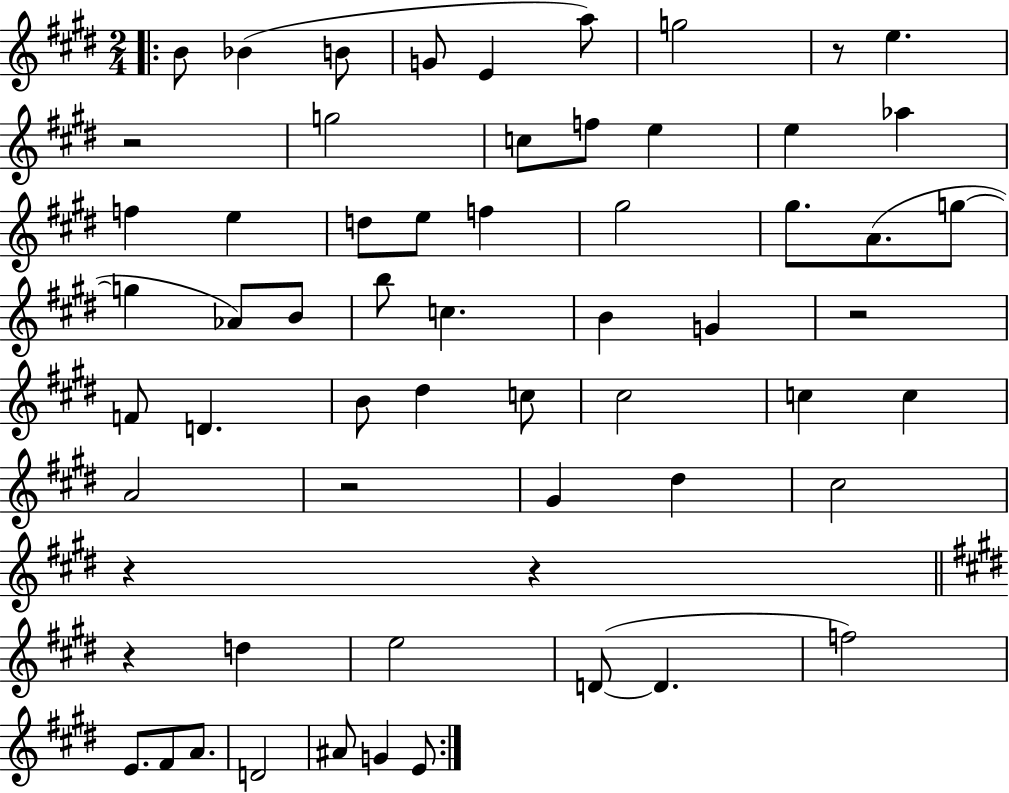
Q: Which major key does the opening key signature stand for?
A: E major